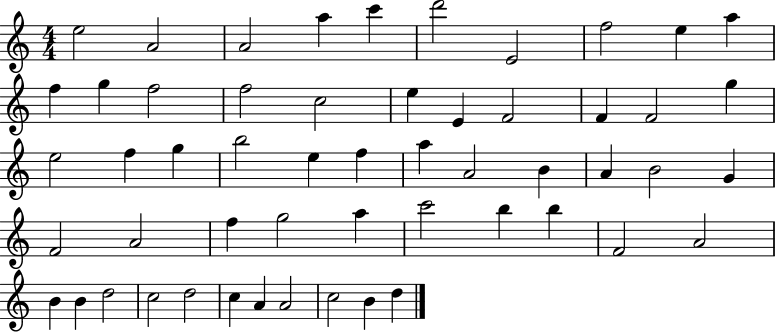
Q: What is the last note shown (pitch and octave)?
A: D5